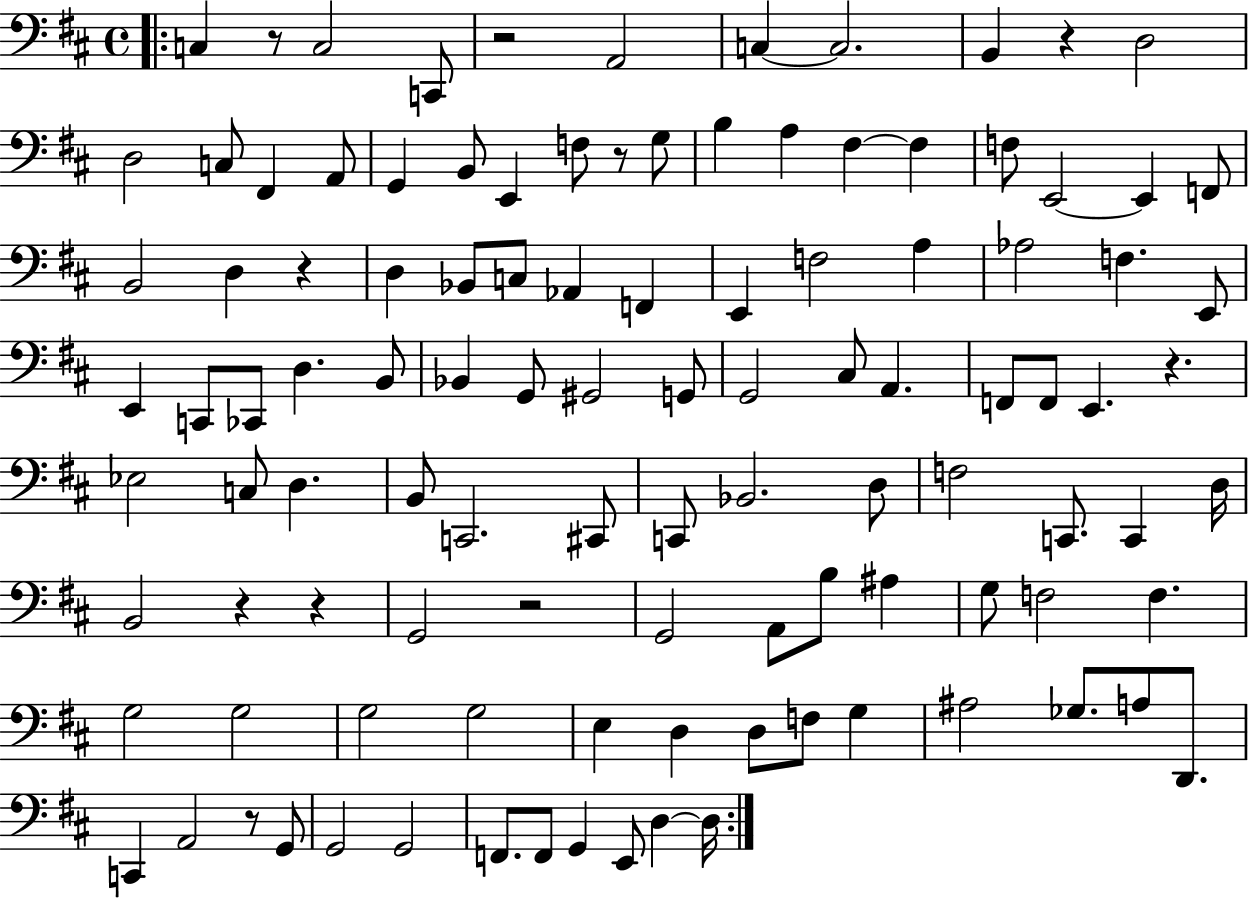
X:1
T:
M:C
L:1/8
K:D clef=bass
|: =C,2 z =C,4 =C,, | z4 A,,4 | =C,2- =C,6 | B,,2 z2 D,4 |
D,4 =C, F,,2 A,, | G,,2 B,, E,,2 =F, z G, | B,2 A,2 F,2- F,2 | =F, E,,4- E,,2 =F,, |
B,,4 D,2 z2 | D,2 _B,, =C, _A,,2 =F,,2 | E,,2 =F,4 A,2 | _A,4 =F,3 E,, |
E,,2 =C,, _C,, D,3 B,, | _B,,2 G,, ^G,,4 =G,, | G,,4 C, A,,3 | =F,, =F,, E,,3 z3 |
_E,4 =C, D,3 | B,, =C,,6 ^C,, | =C,, _B,,6 D, | =F,4 =C,,3/2 =C,,2 D,/2 |
B,,4 z2 z2 | G,,4 z4 | G,,4 A,, B, ^A,2 | G, =F,4 =F,3 |
G,4 G,4 | G,4 G,4 | E,2 D,2 D, =F, G,2 | ^A,4 _G,3/2 =A, D,,3/2 |
=C,,2 A,,4 z G,, | G,,4 G,,4 | =F,,3/2 =F,, G,,2 E,, D,2- D,/2 :|